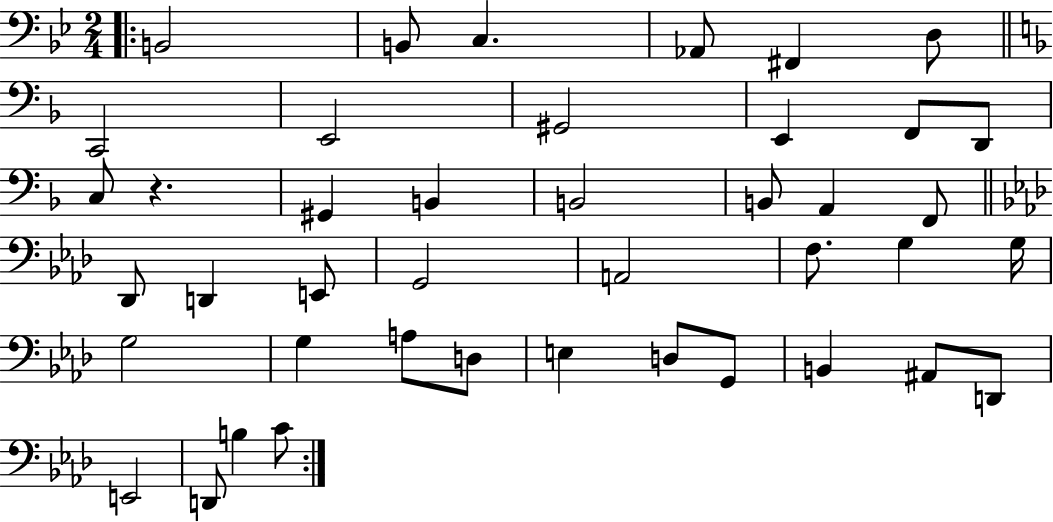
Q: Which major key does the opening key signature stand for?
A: Bb major